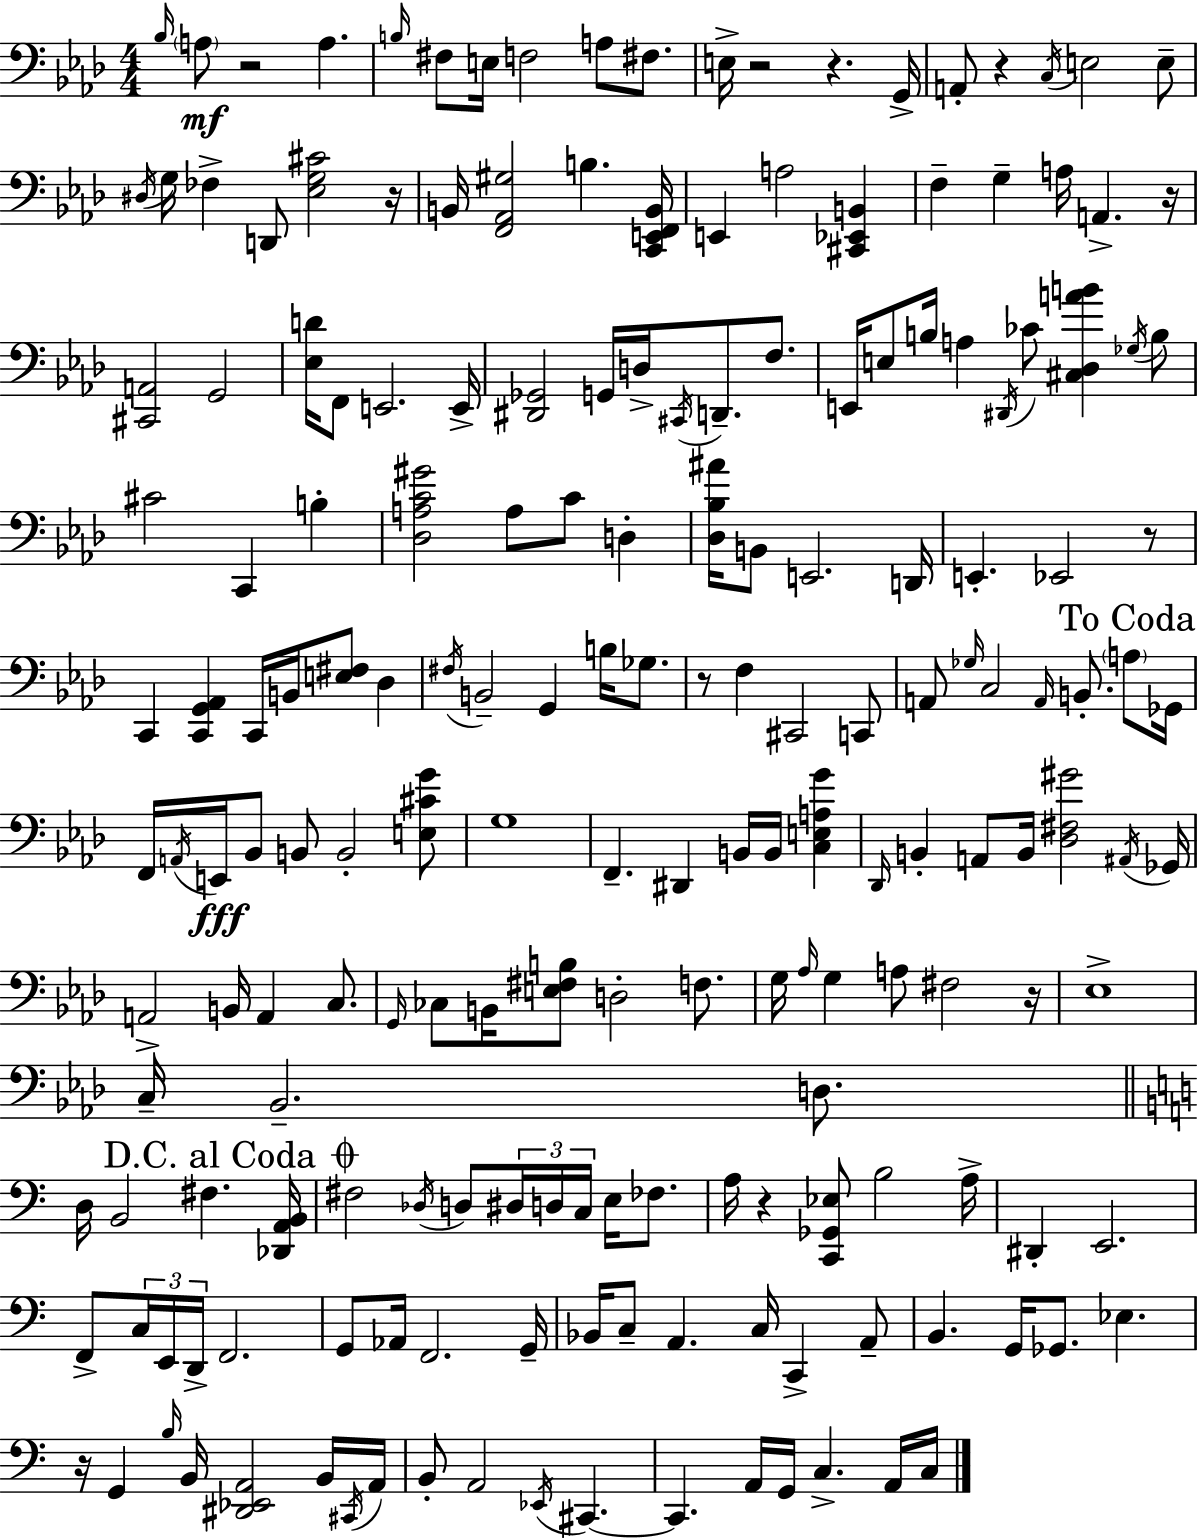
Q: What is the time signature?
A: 4/4